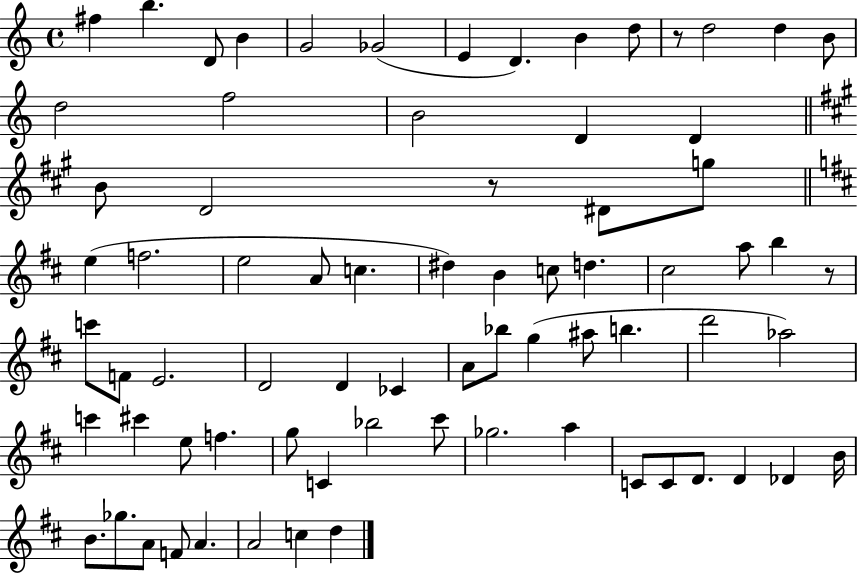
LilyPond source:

{
  \clef treble
  \time 4/4
  \defaultTimeSignature
  \key c \major
  fis''4 b''4. d'8 b'4 | g'2 ges'2( | e'4 d'4.) b'4 d''8 | r8 d''2 d''4 b'8 | \break d''2 f''2 | b'2 d'4 d'4 | \bar "||" \break \key a \major b'8 d'2 r8 dis'8 g''8 | \bar "||" \break \key b \minor e''4( f''2. | e''2 a'8 c''4. | dis''4) b'4 c''8 d''4. | cis''2 a''8 b''4 r8 | \break c'''8 f'8 e'2. | d'2 d'4 ces'4 | a'8 bes''8 g''4( ais''8 b''4. | d'''2 aes''2) | \break c'''4 cis'''4 e''8 f''4. | g''8 c'4 bes''2 cis'''8 | ges''2. a''4 | c'8 c'8 d'8. d'4 des'4 b'16 | \break b'8. ges''8. a'8 f'8 a'4. | a'2 c''4 d''4 | \bar "|."
}